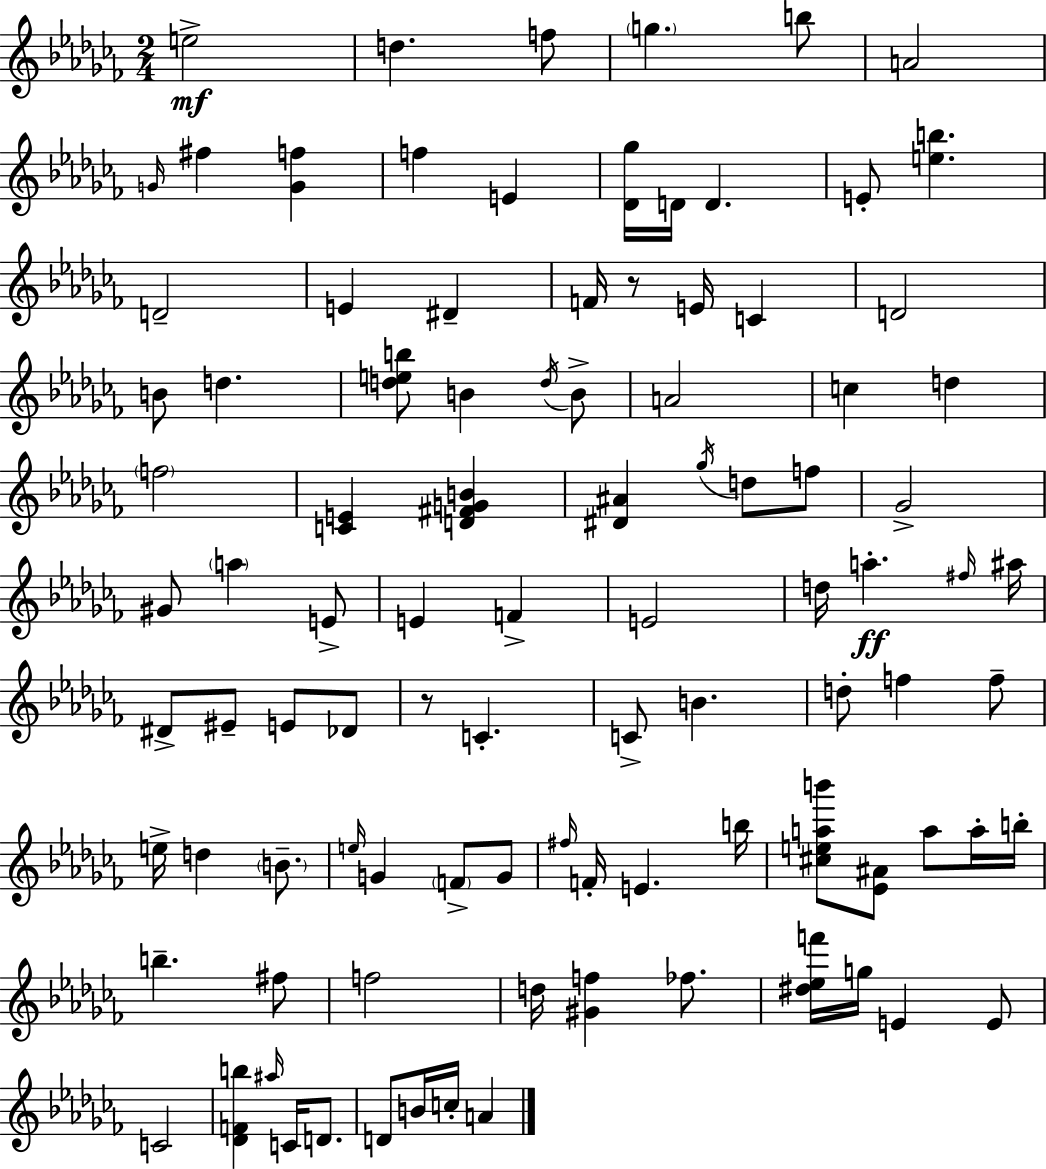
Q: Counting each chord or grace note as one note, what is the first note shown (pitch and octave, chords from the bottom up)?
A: E5